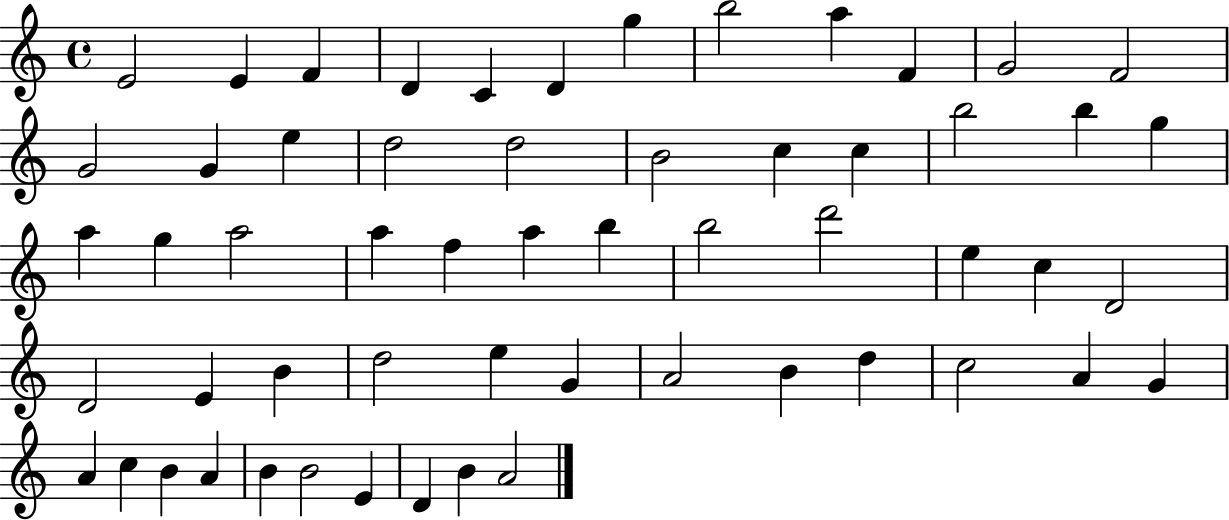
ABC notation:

X:1
T:
M:C
L:1/8
K:C
E4 E2 F2 | D2 C2 D2 g2 | b4 a2 F2 | G4 F4 |
G4 G2 e2 | d4 d4 | B4 c2 c2 | b4 b2 g2 |
a2 g2 a4 | a2 f2 a2 b2 | b4 d'4 | e2 c2 D4 |
D4 E2 B2 | d4 e2 G2 | A4 B2 d2 | c4 A2 G2 |
A2 c2 B2 A2 | B2 B4 E2 | D2 B2 A4 |]